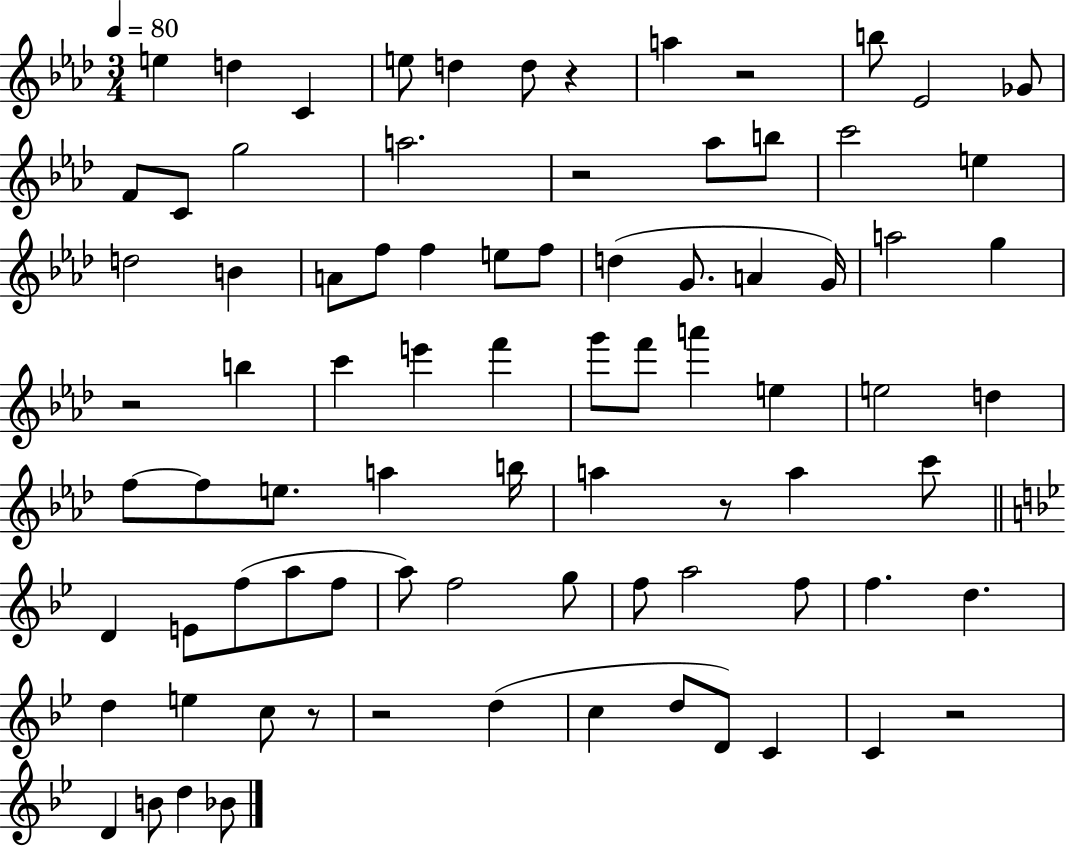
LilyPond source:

{
  \clef treble
  \numericTimeSignature
  \time 3/4
  \key aes \major
  \tempo 4 = 80
  e''4 d''4 c'4 | e''8 d''4 d''8 r4 | a''4 r2 | b''8 ees'2 ges'8 | \break f'8 c'8 g''2 | a''2. | r2 aes''8 b''8 | c'''2 e''4 | \break d''2 b'4 | a'8 f''8 f''4 e''8 f''8 | d''4( g'8. a'4 g'16) | a''2 g''4 | \break r2 b''4 | c'''4 e'''4 f'''4 | g'''8 f'''8 a'''4 e''4 | e''2 d''4 | \break f''8~ f''8 e''8. a''4 b''16 | a''4 r8 a''4 c'''8 | \bar "||" \break \key bes \major d'4 e'8 f''8( a''8 f''8 | a''8) f''2 g''8 | f''8 a''2 f''8 | f''4. d''4. | \break d''4 e''4 c''8 r8 | r2 d''4( | c''4 d''8 d'8) c'4 | c'4 r2 | \break d'4 b'8 d''4 bes'8 | \bar "|."
}